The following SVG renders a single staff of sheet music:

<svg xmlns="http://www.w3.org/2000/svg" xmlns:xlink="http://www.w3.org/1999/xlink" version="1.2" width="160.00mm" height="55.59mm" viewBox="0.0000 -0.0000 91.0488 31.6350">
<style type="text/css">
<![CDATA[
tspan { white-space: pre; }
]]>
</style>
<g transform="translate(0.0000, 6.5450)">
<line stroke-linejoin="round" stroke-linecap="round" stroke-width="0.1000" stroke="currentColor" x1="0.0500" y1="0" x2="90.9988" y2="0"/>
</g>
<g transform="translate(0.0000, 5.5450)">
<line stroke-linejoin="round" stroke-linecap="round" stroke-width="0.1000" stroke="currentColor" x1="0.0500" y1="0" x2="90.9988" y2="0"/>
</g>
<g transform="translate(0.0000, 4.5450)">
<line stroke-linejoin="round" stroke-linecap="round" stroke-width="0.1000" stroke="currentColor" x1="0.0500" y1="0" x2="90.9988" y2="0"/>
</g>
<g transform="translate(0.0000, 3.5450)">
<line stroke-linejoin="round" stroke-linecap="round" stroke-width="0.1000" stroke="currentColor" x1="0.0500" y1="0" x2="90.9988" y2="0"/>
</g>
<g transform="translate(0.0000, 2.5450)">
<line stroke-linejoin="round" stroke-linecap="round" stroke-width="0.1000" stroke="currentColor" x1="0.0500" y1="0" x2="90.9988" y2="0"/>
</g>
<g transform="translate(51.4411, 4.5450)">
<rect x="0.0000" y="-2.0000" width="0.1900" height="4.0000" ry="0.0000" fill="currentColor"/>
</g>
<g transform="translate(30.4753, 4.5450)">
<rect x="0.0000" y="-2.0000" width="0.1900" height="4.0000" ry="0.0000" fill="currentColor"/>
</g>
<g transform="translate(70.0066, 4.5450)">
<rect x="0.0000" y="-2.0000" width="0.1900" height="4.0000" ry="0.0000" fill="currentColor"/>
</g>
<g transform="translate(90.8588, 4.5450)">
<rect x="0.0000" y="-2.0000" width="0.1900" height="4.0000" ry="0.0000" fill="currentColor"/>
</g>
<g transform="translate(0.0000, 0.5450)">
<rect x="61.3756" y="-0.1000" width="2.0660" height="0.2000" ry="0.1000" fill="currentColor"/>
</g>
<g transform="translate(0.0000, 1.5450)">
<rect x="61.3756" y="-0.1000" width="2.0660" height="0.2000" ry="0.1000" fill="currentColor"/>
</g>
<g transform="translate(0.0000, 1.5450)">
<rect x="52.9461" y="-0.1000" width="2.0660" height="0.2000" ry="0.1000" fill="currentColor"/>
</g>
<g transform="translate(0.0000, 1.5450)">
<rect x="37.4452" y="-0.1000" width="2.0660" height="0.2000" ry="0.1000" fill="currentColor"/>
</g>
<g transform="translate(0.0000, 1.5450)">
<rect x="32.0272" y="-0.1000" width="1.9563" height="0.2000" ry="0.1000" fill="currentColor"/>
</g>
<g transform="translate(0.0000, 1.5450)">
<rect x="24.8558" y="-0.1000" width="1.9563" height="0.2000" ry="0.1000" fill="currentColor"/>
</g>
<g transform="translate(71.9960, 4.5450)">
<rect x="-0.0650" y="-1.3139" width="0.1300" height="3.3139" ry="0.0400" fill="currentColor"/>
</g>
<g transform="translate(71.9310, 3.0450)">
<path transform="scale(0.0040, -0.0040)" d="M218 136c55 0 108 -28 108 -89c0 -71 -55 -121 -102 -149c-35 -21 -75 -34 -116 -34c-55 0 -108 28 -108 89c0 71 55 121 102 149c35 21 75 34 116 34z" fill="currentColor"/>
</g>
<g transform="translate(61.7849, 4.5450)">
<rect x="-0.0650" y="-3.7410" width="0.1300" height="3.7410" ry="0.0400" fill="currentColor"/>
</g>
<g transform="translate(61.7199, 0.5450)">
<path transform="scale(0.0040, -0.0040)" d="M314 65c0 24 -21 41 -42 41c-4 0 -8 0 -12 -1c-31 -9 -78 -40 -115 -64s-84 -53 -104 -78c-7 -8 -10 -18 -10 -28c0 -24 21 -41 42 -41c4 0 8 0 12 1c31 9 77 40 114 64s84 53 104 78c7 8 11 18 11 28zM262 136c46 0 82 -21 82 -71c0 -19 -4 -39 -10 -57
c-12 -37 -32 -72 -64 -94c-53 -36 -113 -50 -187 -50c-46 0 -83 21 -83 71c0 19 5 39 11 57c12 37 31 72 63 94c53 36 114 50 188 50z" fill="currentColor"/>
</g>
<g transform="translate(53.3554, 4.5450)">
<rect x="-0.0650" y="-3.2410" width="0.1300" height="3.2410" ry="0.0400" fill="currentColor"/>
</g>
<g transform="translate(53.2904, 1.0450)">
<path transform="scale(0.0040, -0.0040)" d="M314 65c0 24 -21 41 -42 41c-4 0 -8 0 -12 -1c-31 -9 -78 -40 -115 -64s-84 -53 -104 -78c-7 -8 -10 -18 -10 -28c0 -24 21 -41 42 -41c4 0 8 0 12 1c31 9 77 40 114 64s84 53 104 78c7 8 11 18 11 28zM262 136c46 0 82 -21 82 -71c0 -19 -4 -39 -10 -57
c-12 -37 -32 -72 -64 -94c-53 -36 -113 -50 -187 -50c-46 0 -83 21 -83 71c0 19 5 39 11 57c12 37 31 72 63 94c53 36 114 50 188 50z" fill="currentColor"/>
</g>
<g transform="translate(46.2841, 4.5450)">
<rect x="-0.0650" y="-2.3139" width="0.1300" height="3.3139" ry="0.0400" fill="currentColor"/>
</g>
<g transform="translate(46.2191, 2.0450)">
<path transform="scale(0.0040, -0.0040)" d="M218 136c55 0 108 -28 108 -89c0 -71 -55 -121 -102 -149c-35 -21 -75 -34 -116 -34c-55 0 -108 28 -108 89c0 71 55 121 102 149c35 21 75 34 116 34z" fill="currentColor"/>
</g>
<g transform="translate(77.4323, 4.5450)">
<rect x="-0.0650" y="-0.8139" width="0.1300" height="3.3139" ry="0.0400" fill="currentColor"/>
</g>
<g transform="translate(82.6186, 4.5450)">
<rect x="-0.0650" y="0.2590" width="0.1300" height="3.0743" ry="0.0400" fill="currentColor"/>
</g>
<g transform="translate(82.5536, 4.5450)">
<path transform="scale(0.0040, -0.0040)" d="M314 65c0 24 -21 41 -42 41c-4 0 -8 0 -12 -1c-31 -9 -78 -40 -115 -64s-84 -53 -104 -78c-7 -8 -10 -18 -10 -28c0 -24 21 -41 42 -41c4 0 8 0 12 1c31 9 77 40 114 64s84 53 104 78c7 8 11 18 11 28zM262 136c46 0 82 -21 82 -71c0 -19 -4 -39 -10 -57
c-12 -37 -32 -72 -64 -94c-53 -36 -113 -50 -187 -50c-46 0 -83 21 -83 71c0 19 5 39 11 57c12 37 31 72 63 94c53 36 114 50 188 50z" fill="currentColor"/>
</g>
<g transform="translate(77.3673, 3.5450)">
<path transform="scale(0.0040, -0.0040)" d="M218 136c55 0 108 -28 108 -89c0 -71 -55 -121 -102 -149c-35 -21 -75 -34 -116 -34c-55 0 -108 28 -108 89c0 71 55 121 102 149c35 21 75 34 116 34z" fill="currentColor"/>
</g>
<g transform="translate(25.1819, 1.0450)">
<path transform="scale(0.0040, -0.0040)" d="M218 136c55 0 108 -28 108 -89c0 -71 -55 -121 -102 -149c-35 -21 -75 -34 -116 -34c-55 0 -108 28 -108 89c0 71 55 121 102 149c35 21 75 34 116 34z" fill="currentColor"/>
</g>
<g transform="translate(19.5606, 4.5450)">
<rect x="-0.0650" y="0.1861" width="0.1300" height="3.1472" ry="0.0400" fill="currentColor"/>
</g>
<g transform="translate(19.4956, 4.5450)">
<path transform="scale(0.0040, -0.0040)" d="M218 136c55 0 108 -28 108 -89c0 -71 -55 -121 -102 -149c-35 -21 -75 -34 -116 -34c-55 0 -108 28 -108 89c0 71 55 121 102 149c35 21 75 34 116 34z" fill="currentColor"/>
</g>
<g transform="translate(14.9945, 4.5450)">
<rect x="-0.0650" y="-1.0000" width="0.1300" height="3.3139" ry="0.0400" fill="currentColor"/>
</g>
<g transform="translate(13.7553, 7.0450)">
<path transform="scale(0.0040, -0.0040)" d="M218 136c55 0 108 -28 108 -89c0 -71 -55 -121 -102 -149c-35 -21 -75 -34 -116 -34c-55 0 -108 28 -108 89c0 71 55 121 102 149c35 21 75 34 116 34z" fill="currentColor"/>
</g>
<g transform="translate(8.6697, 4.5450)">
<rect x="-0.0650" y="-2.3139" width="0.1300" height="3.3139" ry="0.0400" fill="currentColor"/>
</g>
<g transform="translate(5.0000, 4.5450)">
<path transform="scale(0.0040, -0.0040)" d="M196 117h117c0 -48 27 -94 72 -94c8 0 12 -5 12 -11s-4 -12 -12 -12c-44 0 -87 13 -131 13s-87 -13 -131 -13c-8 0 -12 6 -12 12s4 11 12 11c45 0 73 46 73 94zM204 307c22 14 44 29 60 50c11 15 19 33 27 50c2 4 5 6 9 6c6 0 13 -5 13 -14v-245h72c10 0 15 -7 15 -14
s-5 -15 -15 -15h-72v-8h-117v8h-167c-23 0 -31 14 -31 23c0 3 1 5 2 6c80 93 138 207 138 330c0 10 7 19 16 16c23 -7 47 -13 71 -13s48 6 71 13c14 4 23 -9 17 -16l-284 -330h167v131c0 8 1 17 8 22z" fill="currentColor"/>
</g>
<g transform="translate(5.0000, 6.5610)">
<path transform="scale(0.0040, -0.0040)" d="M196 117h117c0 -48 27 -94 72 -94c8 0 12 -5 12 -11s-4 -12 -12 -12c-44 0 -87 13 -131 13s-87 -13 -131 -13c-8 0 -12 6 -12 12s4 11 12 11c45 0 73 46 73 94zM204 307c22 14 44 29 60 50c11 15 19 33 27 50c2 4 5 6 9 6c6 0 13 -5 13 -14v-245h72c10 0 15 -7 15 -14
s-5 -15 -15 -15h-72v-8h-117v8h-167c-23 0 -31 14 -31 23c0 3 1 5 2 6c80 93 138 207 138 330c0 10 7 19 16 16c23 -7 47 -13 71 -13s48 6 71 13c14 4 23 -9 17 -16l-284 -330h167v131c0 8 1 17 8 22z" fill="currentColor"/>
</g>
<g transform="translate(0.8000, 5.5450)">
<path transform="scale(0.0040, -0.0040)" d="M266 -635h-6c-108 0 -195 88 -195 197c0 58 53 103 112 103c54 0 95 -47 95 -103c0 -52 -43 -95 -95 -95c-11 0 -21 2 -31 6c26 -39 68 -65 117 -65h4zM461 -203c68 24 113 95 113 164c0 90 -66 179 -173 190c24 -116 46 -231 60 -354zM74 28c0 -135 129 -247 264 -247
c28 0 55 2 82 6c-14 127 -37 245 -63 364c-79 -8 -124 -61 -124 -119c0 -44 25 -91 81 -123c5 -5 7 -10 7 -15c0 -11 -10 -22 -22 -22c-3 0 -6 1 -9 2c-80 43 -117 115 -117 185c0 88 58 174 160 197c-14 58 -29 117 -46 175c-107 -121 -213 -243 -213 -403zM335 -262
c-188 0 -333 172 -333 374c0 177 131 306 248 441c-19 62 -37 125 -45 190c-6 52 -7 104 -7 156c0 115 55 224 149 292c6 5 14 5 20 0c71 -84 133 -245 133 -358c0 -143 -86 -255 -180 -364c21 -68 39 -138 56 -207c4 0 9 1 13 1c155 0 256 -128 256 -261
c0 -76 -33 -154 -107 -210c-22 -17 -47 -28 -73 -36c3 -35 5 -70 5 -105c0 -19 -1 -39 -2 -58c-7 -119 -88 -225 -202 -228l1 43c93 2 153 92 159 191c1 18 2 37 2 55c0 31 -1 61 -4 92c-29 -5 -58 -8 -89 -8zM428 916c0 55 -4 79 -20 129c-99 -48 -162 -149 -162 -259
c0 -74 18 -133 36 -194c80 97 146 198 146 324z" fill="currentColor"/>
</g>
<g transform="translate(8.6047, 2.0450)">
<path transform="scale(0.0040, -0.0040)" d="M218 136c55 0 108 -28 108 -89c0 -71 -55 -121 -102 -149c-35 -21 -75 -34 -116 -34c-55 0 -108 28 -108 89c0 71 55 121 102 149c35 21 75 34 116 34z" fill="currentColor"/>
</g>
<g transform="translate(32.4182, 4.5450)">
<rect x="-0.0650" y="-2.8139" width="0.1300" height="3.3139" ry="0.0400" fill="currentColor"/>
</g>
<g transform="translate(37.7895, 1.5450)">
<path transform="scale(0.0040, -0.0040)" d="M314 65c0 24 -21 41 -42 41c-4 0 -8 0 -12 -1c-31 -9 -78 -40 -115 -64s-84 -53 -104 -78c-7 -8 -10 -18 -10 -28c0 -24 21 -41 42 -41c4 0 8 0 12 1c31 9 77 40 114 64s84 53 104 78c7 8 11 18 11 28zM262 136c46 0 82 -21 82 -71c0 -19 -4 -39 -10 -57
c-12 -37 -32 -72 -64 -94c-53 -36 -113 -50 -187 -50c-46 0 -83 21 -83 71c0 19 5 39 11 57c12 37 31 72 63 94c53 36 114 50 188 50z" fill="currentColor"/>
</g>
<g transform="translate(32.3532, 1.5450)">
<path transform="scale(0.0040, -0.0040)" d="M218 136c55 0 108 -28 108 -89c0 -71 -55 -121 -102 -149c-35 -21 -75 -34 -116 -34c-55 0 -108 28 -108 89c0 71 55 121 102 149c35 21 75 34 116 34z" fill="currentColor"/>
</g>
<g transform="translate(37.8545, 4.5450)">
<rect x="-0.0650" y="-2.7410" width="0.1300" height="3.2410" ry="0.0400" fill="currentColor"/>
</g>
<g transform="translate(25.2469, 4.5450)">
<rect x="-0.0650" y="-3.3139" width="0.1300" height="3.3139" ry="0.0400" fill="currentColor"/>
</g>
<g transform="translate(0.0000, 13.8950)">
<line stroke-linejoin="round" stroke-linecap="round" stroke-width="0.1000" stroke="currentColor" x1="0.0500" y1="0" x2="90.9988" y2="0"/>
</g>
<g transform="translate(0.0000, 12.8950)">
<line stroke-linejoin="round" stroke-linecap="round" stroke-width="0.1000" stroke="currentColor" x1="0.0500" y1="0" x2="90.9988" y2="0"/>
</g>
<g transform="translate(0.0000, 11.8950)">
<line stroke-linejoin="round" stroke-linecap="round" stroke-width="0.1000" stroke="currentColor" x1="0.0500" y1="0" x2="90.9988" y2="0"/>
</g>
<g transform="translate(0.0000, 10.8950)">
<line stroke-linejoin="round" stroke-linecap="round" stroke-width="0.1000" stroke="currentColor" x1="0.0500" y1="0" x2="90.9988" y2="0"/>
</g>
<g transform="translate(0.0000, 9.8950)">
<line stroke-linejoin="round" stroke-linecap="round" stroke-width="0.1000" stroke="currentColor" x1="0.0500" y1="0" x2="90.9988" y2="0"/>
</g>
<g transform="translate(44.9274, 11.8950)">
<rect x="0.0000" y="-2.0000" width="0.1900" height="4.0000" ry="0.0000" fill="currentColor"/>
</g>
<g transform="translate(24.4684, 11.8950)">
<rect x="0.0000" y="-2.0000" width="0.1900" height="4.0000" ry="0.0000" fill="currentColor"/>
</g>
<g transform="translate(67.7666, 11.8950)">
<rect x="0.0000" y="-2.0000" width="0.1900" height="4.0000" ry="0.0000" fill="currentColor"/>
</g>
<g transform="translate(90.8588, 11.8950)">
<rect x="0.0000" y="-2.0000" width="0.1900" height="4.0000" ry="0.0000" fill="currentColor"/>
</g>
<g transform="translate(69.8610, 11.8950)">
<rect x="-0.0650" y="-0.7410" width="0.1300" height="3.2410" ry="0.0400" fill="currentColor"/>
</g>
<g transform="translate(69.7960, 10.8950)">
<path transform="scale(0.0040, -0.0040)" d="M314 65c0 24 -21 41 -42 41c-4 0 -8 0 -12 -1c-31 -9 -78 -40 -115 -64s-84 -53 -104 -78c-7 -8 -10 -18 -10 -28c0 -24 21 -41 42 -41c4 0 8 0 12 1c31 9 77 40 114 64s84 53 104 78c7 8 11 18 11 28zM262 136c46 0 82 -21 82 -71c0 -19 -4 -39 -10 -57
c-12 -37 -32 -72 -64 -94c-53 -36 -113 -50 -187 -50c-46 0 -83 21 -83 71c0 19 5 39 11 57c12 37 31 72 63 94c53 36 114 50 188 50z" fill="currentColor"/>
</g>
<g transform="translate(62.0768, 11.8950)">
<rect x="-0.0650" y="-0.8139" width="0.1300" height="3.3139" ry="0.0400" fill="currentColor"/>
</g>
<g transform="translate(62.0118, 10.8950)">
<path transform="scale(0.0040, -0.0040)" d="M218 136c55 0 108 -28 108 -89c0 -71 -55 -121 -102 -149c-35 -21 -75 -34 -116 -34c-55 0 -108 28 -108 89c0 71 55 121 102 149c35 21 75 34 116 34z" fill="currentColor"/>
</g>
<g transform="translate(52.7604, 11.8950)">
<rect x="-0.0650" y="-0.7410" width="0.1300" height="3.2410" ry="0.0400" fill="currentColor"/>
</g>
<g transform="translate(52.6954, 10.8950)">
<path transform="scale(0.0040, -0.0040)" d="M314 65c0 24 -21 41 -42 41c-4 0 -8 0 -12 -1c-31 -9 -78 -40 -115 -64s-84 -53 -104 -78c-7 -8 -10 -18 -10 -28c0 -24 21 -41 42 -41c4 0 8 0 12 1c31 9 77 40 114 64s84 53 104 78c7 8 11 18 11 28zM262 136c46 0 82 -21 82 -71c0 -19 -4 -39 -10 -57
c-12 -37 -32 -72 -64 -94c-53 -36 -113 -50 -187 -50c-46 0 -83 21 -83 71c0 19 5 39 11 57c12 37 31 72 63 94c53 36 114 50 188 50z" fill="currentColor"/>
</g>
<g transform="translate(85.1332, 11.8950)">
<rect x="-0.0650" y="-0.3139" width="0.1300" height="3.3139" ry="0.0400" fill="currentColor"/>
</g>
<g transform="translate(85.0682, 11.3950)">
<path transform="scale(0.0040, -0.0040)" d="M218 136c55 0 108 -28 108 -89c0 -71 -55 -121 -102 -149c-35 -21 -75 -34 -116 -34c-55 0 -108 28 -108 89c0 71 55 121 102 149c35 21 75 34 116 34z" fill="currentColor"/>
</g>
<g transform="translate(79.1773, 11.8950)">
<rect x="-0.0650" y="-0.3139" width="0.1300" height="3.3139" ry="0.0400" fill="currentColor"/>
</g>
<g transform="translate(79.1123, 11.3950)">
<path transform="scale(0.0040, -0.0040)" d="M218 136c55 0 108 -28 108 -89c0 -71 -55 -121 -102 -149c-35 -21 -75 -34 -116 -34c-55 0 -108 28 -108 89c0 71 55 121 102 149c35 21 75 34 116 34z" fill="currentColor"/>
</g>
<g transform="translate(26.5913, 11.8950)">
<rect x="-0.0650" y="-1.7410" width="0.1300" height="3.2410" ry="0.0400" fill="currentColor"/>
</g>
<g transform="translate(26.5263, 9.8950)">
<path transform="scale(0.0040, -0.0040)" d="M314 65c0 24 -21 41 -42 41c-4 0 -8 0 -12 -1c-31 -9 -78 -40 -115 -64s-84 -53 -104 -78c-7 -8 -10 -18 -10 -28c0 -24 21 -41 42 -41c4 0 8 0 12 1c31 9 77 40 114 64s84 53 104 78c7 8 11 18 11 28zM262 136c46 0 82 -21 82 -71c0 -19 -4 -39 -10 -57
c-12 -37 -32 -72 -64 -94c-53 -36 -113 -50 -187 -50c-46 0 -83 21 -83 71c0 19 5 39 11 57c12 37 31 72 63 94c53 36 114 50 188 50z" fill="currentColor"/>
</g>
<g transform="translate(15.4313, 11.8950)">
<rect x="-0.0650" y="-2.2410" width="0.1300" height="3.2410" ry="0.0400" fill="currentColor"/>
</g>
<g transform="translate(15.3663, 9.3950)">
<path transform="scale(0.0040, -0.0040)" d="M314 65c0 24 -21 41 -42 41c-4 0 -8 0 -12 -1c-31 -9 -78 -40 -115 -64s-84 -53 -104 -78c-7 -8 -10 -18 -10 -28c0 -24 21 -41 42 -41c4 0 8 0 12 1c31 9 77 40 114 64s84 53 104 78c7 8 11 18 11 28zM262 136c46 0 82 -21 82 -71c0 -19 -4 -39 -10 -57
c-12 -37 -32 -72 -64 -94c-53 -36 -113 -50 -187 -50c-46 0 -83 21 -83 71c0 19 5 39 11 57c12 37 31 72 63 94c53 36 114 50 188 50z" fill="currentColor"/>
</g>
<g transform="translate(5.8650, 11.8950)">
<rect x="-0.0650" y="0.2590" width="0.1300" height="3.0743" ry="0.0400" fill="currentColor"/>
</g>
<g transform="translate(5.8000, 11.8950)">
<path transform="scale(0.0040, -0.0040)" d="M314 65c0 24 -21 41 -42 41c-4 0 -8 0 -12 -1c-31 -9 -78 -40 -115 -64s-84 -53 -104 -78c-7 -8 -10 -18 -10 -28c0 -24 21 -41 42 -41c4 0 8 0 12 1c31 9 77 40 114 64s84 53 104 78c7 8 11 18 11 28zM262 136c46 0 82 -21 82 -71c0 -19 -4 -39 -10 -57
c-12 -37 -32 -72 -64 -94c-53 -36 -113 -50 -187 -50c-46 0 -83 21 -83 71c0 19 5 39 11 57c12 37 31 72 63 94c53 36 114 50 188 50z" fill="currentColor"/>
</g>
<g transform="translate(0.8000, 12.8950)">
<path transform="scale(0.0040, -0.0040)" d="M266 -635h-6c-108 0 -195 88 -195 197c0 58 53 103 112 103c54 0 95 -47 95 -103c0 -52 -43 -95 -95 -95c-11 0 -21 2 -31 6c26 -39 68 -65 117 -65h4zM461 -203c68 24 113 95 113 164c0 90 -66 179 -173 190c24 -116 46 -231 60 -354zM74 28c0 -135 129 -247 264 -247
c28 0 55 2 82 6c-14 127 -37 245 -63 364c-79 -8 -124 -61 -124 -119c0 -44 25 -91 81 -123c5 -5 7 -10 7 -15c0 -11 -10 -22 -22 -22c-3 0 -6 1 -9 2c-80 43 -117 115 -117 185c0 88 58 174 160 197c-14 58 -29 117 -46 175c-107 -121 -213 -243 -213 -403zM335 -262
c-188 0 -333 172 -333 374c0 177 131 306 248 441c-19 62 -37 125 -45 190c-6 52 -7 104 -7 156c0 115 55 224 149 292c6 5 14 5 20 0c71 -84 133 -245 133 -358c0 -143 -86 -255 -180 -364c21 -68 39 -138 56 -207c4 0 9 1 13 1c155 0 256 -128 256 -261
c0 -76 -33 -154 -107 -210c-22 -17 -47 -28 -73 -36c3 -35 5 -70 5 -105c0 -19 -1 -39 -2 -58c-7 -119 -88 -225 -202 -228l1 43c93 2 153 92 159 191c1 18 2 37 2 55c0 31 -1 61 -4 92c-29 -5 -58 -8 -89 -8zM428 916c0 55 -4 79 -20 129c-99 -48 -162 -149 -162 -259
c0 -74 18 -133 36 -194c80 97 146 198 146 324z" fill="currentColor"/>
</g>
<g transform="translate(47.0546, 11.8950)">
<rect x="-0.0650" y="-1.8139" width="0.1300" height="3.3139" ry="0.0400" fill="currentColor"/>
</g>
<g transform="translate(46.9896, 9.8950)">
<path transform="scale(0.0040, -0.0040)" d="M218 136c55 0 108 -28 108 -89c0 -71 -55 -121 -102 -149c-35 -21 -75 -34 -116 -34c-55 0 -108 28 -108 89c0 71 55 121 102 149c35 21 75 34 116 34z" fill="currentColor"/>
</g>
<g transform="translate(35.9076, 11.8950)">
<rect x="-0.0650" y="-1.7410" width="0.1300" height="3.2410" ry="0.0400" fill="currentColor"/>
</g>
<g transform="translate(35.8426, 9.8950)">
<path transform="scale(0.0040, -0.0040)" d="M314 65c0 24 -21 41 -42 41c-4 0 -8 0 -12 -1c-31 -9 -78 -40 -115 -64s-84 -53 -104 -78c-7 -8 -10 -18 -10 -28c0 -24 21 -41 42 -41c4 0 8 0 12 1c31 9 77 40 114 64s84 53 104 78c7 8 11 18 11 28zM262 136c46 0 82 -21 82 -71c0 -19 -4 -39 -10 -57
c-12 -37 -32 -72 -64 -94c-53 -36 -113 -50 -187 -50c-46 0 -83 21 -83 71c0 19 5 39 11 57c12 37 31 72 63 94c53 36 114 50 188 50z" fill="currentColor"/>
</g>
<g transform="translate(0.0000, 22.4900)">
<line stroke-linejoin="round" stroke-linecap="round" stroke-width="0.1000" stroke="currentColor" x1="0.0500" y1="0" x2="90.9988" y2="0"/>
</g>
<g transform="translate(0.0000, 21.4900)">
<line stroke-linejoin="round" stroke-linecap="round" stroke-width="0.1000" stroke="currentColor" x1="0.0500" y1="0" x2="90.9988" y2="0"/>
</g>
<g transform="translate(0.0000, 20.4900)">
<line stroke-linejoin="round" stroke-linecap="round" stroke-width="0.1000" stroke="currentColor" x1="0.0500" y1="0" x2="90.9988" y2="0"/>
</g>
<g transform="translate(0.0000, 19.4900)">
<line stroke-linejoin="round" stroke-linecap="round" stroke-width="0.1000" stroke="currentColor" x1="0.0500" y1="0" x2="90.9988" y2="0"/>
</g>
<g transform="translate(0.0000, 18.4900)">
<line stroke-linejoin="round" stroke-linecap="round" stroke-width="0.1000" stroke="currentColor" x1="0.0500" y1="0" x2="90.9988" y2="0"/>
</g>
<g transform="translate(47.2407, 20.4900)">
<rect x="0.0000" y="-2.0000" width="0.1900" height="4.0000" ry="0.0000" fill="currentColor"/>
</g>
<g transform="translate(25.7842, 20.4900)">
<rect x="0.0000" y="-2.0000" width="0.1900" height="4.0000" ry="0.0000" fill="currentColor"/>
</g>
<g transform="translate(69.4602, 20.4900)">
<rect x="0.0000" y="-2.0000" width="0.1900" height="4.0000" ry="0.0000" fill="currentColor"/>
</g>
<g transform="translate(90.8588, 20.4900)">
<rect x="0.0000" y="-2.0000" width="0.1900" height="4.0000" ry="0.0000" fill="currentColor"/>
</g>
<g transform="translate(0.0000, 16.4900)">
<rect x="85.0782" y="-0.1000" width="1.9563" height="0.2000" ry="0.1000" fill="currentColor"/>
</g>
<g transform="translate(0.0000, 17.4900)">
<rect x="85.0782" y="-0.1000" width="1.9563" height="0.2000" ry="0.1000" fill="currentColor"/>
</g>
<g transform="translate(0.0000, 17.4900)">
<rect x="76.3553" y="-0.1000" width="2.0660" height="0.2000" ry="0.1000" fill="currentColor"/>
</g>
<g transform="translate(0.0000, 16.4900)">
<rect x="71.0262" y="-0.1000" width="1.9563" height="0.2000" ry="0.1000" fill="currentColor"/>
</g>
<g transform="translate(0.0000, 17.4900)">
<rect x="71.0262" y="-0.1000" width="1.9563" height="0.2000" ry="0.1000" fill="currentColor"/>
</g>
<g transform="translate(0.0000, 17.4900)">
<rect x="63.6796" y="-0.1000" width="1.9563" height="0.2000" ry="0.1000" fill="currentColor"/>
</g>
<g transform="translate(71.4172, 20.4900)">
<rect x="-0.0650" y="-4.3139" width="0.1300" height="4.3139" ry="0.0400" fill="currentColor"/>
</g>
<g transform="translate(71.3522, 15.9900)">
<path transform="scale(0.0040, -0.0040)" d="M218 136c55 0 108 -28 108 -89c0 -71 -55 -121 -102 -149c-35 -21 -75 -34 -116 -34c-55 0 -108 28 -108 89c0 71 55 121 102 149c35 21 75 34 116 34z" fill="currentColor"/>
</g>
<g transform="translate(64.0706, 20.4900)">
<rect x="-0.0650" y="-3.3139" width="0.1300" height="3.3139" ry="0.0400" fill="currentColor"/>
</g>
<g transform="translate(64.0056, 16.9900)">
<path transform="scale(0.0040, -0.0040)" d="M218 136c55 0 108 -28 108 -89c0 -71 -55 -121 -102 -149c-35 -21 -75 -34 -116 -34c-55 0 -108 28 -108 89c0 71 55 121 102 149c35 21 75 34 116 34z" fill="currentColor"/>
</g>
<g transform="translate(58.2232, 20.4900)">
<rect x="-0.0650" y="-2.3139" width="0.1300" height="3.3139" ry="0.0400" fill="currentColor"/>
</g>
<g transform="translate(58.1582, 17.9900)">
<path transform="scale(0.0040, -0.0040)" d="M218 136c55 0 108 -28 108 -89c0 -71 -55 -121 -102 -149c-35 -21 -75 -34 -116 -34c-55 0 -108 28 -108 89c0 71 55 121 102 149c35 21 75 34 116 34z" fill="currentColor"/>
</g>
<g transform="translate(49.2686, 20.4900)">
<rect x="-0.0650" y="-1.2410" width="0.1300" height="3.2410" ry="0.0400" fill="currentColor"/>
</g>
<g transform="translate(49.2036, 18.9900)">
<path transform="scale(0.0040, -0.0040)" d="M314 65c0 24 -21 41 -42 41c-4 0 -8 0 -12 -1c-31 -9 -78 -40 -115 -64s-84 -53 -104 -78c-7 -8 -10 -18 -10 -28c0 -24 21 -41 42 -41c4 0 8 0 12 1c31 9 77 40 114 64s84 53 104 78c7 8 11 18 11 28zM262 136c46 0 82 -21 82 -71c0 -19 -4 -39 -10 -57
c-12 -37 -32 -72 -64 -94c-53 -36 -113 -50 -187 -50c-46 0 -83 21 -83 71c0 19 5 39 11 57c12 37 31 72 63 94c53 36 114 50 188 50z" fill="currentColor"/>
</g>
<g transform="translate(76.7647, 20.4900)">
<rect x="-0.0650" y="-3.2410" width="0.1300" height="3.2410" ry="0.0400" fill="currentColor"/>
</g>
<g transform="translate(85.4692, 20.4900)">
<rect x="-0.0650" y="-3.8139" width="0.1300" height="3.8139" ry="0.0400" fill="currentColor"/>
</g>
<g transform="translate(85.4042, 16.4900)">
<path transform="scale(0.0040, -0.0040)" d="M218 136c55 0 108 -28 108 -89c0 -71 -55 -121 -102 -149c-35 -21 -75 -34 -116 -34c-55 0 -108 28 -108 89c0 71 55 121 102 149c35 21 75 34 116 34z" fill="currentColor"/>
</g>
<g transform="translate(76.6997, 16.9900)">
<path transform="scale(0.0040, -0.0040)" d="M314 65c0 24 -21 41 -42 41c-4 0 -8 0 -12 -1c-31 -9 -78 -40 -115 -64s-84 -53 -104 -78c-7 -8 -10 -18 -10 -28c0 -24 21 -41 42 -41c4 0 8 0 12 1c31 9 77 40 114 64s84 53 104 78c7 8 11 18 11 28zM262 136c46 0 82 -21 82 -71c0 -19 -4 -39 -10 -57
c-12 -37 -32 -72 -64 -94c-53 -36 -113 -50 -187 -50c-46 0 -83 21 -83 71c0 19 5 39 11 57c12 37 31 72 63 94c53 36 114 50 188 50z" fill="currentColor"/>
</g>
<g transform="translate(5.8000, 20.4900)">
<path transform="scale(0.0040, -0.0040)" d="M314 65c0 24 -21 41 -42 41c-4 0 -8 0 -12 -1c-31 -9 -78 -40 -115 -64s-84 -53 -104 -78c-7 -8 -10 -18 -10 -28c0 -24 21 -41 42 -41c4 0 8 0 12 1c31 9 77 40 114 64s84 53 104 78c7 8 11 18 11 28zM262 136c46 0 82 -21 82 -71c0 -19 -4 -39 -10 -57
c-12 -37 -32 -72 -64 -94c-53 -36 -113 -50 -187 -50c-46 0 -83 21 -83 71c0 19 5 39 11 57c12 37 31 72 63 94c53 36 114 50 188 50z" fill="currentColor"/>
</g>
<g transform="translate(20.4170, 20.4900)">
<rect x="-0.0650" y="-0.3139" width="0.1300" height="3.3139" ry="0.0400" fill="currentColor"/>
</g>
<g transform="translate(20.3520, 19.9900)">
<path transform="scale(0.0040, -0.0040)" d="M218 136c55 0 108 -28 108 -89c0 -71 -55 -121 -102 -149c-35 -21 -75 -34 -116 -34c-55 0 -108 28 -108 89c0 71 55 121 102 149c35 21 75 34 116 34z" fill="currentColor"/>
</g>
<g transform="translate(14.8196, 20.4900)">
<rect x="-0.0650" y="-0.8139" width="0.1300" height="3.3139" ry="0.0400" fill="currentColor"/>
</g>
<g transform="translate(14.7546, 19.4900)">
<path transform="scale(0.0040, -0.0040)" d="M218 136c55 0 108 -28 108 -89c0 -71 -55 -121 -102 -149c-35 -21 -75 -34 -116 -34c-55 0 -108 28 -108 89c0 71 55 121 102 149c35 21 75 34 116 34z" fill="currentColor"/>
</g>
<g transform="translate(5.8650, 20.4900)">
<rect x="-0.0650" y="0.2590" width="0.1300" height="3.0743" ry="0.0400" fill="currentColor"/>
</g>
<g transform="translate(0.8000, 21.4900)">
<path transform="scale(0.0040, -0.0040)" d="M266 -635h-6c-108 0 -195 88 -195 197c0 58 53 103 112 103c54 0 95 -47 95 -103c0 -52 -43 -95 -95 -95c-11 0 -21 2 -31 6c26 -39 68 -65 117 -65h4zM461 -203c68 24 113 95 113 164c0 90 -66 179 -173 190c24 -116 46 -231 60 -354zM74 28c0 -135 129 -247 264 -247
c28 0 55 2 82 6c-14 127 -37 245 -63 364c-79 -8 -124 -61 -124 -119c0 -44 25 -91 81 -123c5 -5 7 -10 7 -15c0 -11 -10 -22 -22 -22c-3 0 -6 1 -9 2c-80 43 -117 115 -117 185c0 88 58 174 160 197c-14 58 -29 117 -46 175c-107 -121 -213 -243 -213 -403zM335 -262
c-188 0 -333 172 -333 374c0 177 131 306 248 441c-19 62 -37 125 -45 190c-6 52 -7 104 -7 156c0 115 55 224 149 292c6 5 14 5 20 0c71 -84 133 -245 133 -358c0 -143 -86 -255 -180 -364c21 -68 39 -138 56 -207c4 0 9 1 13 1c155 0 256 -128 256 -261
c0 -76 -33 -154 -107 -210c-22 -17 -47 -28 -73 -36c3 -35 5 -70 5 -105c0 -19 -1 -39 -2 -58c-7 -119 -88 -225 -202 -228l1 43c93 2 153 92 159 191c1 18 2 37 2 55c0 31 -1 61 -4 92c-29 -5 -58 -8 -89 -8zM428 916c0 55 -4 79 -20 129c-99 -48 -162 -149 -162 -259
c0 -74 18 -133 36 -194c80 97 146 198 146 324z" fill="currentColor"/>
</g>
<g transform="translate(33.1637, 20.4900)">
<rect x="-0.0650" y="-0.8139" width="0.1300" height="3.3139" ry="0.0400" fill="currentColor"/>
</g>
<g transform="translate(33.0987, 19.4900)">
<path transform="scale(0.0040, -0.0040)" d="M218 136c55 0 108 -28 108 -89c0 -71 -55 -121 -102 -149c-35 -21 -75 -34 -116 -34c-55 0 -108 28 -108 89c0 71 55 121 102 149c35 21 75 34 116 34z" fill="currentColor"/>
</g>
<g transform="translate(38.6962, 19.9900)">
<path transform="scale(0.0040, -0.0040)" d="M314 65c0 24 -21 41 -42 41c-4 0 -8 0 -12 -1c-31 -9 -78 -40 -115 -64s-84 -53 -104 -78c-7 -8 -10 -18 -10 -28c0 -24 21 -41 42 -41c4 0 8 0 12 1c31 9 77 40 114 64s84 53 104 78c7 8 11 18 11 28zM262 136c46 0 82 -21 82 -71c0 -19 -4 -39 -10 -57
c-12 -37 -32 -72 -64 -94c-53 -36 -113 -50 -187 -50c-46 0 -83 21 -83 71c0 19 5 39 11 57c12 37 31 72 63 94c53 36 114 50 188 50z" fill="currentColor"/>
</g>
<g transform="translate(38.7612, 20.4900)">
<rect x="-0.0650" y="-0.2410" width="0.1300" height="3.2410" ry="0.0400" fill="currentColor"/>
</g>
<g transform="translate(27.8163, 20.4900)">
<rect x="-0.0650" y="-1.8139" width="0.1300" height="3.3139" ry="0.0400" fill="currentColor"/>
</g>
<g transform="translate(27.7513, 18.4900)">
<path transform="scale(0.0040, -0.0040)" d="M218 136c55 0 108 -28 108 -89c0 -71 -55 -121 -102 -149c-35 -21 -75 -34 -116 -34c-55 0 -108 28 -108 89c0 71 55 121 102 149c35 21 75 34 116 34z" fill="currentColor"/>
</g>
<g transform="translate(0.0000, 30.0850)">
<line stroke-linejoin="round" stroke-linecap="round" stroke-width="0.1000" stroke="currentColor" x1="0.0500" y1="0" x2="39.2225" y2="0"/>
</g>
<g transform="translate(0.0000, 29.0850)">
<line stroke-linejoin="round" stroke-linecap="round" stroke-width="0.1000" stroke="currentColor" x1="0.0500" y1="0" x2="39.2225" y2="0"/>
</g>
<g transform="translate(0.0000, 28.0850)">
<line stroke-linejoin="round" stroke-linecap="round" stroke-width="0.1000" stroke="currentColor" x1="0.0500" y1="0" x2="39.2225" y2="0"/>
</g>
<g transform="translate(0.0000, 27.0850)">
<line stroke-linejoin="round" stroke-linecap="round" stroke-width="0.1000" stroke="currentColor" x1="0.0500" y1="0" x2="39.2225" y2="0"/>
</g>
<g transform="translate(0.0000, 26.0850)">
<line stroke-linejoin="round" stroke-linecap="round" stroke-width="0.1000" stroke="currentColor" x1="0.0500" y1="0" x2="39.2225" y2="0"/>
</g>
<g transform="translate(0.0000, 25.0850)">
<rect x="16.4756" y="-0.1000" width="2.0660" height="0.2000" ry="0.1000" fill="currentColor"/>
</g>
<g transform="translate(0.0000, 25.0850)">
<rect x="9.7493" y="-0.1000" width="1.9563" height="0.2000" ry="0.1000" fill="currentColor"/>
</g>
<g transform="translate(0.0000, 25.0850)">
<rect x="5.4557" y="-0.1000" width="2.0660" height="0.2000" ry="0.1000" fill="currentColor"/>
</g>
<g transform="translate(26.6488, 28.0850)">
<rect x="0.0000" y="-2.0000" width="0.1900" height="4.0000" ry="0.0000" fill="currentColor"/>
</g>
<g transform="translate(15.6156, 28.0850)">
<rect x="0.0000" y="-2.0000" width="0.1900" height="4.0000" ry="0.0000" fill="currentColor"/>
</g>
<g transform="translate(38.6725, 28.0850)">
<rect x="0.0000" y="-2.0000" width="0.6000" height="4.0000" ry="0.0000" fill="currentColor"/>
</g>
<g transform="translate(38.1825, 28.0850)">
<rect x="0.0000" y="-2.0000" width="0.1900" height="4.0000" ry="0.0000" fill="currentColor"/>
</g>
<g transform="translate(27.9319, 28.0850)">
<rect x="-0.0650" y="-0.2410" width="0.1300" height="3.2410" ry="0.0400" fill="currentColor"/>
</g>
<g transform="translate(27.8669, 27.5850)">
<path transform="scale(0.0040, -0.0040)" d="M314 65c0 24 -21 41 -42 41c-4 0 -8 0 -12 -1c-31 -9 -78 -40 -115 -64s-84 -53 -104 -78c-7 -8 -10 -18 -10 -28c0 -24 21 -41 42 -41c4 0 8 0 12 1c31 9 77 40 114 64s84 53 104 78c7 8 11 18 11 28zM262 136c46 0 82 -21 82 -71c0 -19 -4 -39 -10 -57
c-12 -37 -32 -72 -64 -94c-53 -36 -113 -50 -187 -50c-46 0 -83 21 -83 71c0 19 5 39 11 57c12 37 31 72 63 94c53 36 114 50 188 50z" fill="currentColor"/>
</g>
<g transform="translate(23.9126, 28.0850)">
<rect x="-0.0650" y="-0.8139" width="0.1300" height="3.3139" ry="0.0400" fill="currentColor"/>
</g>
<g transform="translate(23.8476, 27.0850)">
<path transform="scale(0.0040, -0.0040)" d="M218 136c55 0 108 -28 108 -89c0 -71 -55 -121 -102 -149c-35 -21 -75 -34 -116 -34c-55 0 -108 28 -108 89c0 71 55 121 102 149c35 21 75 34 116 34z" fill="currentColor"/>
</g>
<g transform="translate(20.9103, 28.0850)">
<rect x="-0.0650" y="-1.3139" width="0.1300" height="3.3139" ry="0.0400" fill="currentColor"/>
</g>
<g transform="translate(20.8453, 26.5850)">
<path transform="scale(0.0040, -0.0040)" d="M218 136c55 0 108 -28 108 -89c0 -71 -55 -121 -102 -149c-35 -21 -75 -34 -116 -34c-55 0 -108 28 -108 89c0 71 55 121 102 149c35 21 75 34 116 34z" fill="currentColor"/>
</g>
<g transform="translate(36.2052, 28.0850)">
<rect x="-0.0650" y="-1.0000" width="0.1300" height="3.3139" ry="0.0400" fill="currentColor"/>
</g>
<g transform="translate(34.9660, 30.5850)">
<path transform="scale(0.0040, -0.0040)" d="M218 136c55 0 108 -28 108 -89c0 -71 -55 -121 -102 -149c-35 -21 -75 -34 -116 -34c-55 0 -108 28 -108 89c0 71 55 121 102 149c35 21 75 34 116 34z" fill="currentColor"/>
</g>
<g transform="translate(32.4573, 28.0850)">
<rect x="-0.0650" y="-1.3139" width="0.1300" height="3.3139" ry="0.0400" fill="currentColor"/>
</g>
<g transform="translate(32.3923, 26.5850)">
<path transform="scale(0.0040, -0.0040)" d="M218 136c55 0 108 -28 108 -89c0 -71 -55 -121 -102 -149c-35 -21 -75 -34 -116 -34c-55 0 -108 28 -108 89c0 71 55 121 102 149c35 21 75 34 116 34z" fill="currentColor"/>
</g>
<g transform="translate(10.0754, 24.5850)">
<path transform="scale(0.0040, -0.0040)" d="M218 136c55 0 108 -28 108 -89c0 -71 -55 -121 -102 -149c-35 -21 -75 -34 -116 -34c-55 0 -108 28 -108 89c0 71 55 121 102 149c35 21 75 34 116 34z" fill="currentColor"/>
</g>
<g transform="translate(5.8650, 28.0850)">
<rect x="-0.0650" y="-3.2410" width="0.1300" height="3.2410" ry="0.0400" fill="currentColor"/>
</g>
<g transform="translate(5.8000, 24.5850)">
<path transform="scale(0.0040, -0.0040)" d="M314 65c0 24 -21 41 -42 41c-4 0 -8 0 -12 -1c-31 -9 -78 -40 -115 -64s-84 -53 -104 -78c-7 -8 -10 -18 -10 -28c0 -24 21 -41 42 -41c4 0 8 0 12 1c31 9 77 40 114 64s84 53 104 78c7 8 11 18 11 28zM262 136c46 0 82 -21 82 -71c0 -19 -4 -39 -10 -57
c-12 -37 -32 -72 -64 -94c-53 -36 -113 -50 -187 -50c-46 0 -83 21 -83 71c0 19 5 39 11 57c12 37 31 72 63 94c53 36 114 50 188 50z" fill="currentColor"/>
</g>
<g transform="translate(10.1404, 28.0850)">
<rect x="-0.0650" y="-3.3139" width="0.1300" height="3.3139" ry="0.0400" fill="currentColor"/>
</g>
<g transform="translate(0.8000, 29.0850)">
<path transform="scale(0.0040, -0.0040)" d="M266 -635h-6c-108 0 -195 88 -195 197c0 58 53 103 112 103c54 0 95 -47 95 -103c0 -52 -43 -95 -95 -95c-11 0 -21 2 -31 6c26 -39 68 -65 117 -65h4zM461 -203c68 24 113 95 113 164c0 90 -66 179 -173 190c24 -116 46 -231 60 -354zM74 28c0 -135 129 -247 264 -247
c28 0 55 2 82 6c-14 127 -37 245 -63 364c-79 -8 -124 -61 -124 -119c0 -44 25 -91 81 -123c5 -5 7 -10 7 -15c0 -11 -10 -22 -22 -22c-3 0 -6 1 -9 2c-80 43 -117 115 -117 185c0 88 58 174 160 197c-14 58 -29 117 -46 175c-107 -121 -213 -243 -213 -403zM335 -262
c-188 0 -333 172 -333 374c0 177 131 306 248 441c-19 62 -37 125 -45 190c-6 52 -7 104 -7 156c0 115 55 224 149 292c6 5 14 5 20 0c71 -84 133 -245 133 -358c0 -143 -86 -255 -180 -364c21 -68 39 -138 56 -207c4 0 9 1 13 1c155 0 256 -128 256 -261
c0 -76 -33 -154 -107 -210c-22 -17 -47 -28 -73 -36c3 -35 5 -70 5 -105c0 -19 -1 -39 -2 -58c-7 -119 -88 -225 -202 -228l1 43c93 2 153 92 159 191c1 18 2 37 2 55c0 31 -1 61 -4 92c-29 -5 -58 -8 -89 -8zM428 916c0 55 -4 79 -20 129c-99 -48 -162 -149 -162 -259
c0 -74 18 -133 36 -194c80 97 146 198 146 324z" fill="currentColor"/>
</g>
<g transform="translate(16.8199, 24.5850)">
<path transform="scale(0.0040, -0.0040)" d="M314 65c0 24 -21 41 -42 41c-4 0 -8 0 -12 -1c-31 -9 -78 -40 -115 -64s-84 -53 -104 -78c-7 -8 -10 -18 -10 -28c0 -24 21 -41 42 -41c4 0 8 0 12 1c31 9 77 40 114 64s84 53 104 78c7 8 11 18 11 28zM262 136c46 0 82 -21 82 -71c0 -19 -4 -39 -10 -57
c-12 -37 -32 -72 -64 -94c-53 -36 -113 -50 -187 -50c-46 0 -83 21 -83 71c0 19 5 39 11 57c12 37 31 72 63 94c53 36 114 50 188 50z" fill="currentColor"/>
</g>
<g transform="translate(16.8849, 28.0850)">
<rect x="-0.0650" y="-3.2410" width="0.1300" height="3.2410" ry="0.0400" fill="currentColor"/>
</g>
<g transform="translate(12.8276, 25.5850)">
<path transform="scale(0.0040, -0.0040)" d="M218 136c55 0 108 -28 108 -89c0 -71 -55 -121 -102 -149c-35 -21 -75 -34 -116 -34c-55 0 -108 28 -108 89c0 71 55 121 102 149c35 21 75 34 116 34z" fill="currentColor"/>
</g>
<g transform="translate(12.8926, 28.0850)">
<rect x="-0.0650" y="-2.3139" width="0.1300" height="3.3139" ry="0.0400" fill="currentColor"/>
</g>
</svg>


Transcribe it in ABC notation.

X:1
T:
M:4/4
L:1/8
K:C
g2 D2 B2 b2 | a2 a4 g2 | b4 c'4 | e2 d2 B4 |
B4 g4 | f4 f4 | f2 d4 d2 | d4 c2 c2 |
B4 d2 c2 | f2 d2 c4 | e4 g2 b2 | d'2 b4 c'2 |
b4 b2 g2 | b4 e2 d2 | c4 e2 D2 |]